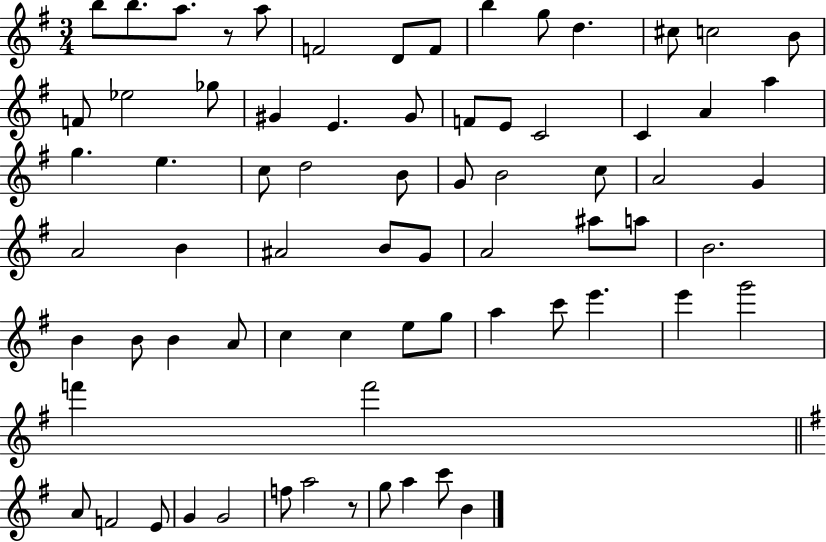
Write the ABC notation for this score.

X:1
T:
M:3/4
L:1/8
K:G
b b3/2 a3/2 z a | =F4 D =F | b2 g d3 | ^c =c4 B |
=F _e4 _g | ^G2 E3 ^G | =F E C4 | C2 A2 a2 |
g3 e3 | c d4 B | G B4 c | A4 G2 |
A4 B2 | ^A4 B G | A4 ^a =a | B6 |
B2 B B2 A | c2 c2 e g | a2 c' e'3 | e'2 g'4 |
=f'2 =f'4 ||
K:G
A =F4 E | G2 G4 | =f a4 z | g a2 c' B2 |]